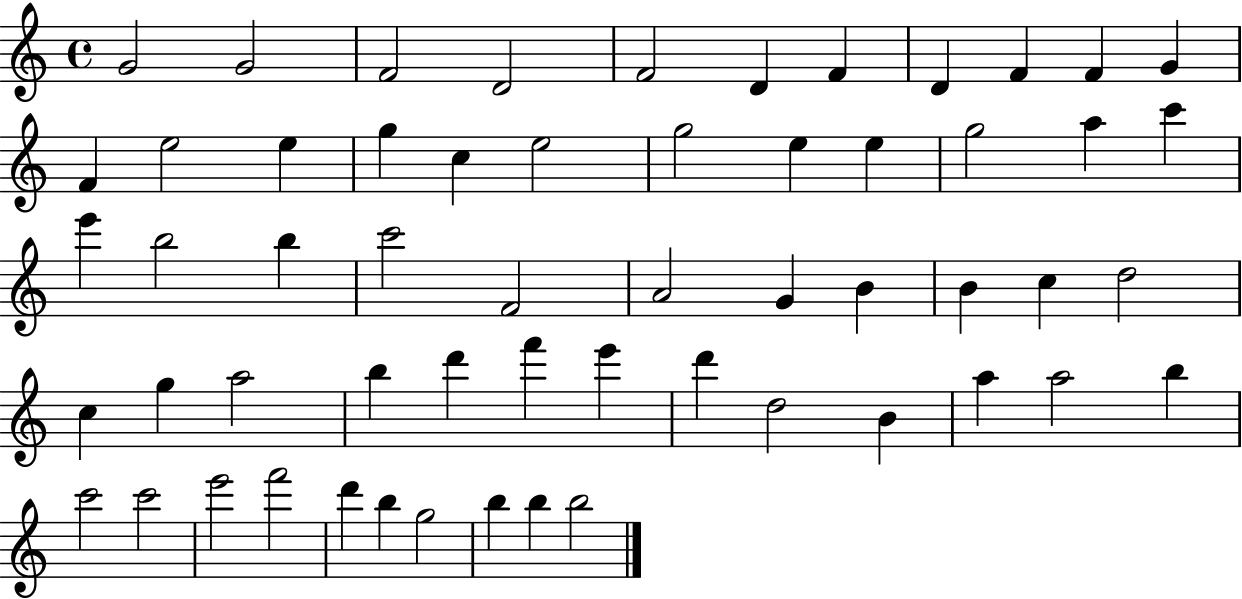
X:1
T:
M:C
L:1/8
K:C
G4 G4 | F4 D4 | F4 D2 F2 | D2 F2 F2 G2 |
F2 e4 e2 | g2 c2 e4 | g4 e2 e2 | g4 a2 c'2 |
e'2 b4 b2 | c'4 F4 | A4 G2 B2 | B2 c2 d4 |
c2 g2 a4 | b2 d'2 f'2 e'2 | d'2 d4 B2 | a2 a4 b2 |
c'4 c'4 | e'4 f'4 | d'2 b2 g4 | b2 b2 b4 |]